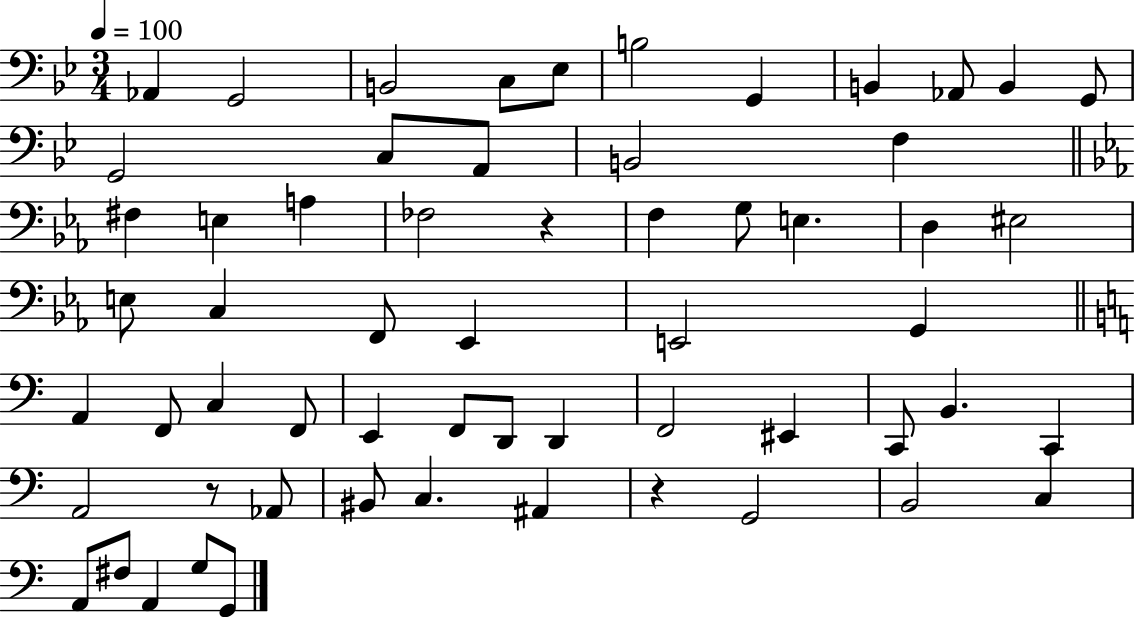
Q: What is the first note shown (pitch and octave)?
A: Ab2